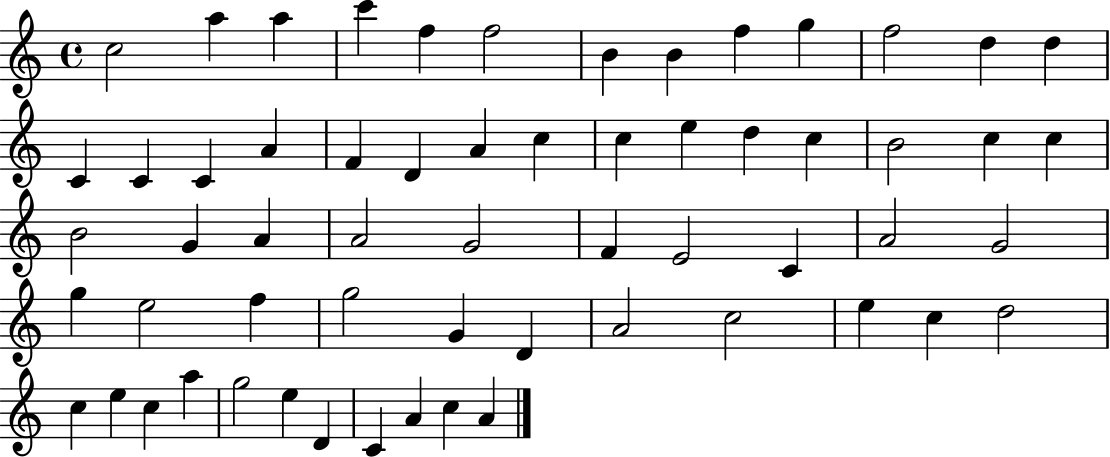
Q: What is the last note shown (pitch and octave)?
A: A4